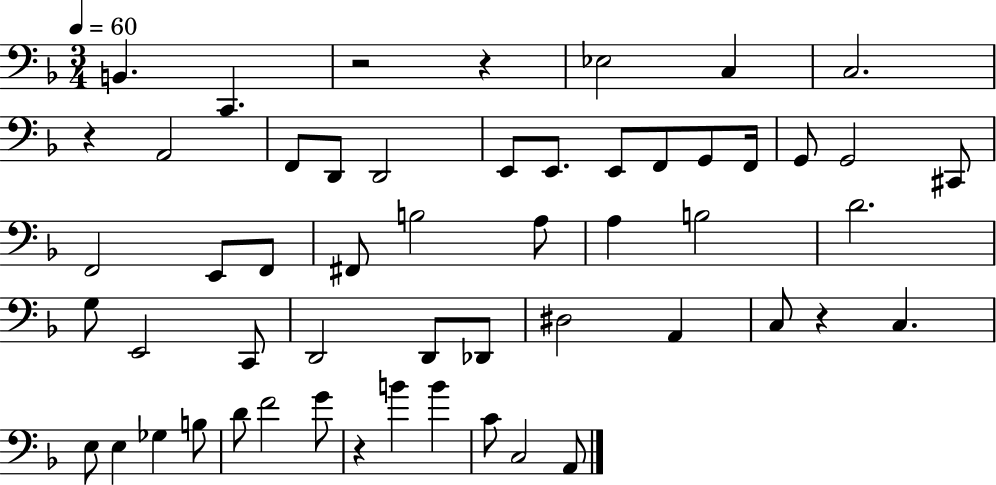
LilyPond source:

{
  \clef bass
  \numericTimeSignature
  \time 3/4
  \key f \major
  \tempo 4 = 60
  b,4. c,4. | r2 r4 | ees2 c4 | c2. | \break r4 a,2 | f,8 d,8 d,2 | e,8 e,8. e,8 f,8 g,8 f,16 | g,8 g,2 cis,8 | \break f,2 e,8 f,8 | fis,8 b2 a8 | a4 b2 | d'2. | \break g8 e,2 c,8 | d,2 d,8 des,8 | dis2 a,4 | c8 r4 c4. | \break e8 e4 ges4 b8 | d'8 f'2 g'8 | r4 b'4 b'4 | c'8 c2 a,8 | \break \bar "|."
}